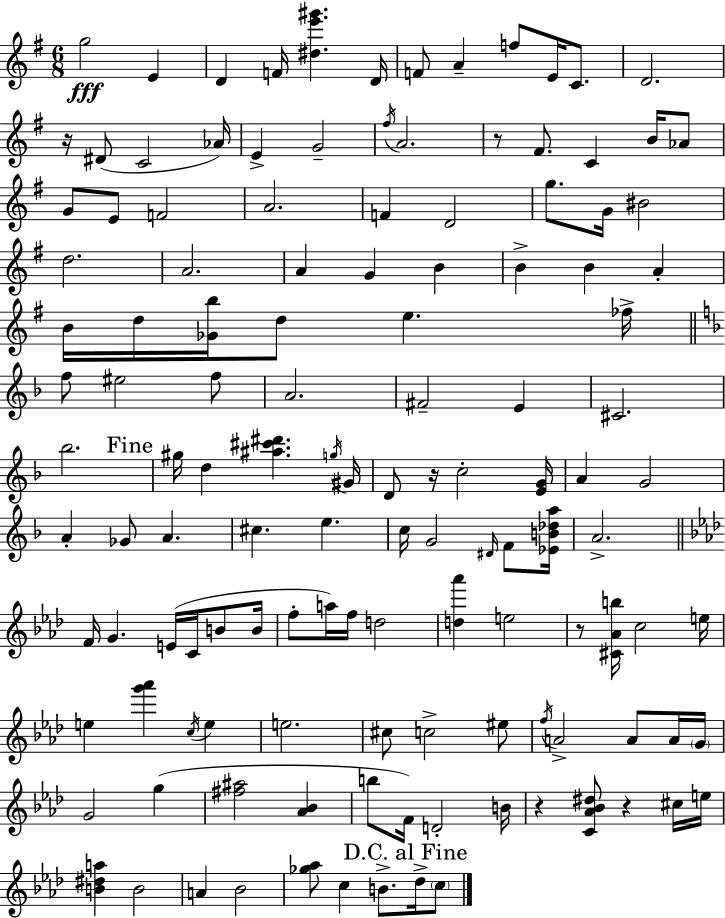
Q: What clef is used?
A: treble